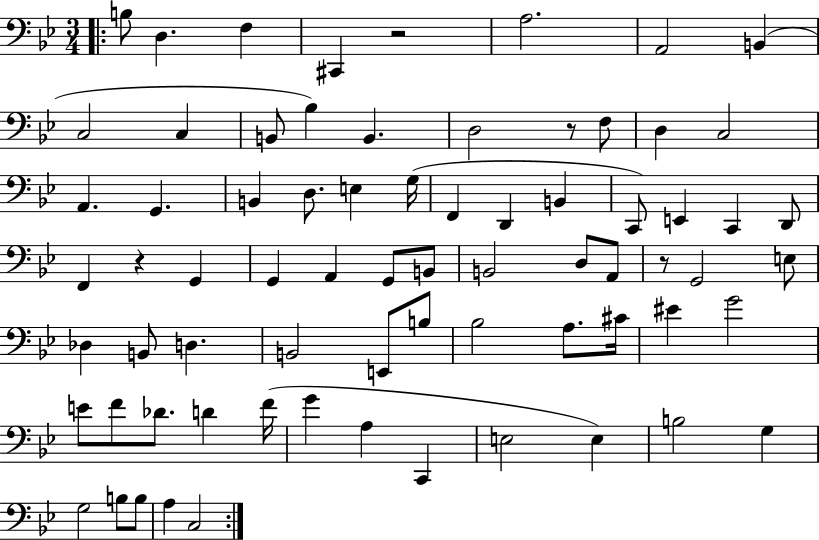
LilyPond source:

{
  \clef bass
  \numericTimeSignature
  \time 3/4
  \key bes \major
  \repeat volta 2 { \bar ".|:" b8 d4. f4 | cis,4 r2 | a2. | a,2 b,4( | \break c2 c4 | b,8 bes4) b,4. | d2 r8 f8 | d4 c2 | \break a,4. g,4. | b,4 d8. e4 g16( | f,4 d,4 b,4 | c,8) e,4 c,4 d,8 | \break f,4 r4 g,4 | g,4 a,4 g,8 b,8 | b,2 d8 a,8 | r8 g,2 e8 | \break des4 b,8 d4. | b,2 e,8 b8 | bes2 a8. cis'16 | eis'4 g'2 | \break e'8 f'8 des'8. d'4 f'16( | g'4 a4 c,4 | e2 e4) | b2 g4 | \break g2 b8 b8 | a4 c2 | }
}